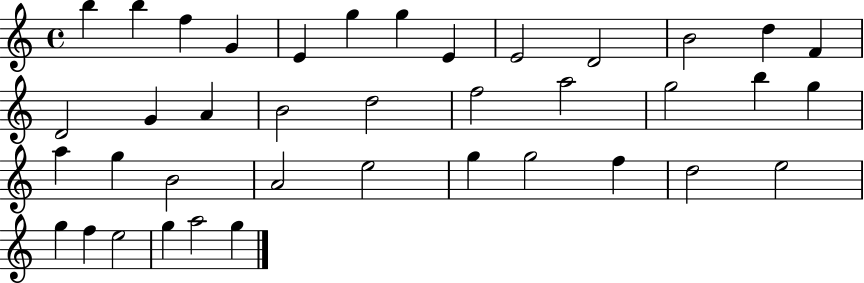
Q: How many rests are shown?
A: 0